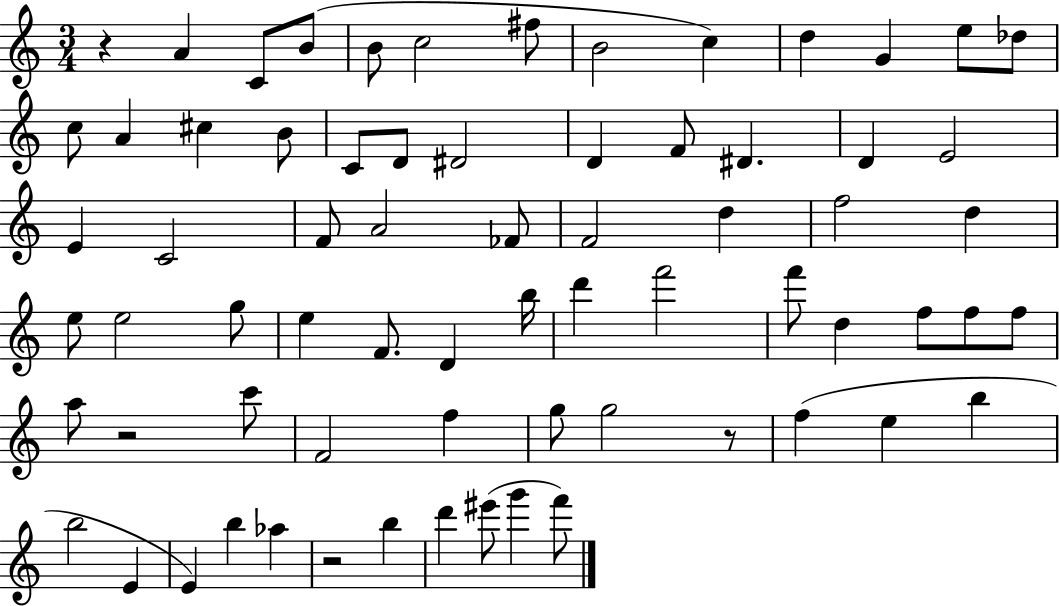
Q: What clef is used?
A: treble